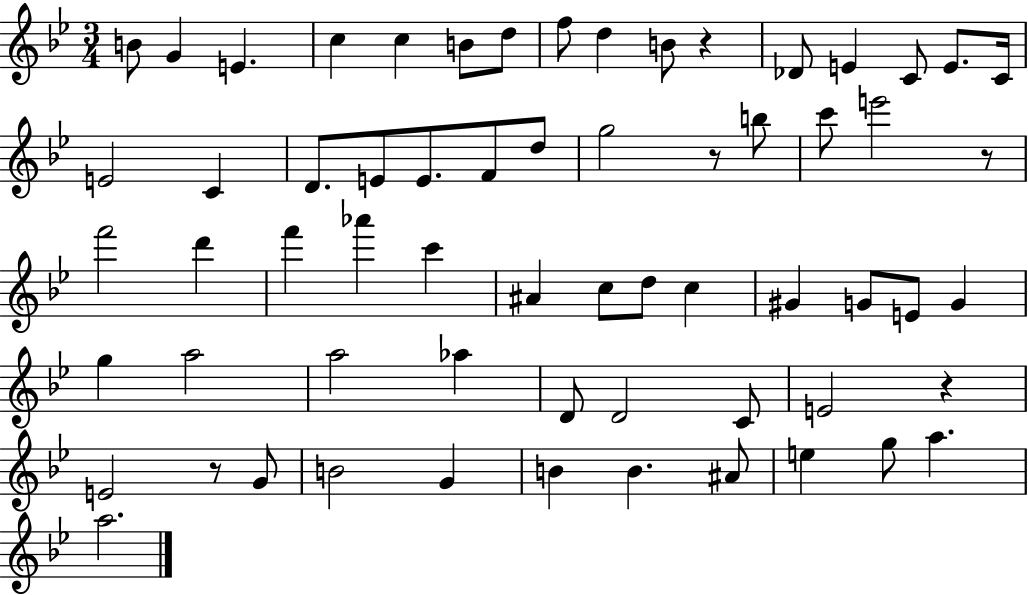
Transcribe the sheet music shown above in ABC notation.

X:1
T:
M:3/4
L:1/8
K:Bb
=B G2 =E3 | c2 c2 =B d | f d2 =B z2 | _D =E2 C =E3/2 C/2 |
=E4 C2 | D3/2 =E =E3/2 F d | g4 z =b | c' =e'4 z |
f'4 d'2 | f'2 _a'2 c'2 | ^A2 c d c2 | ^G2 =G =E =G2 |
g2 a4 | a4 _a2 | D D4 C | =E4 z2 |
=E4 z G | =B4 G2 | =B2 =B3 ^A | =e2 g a3 |
a6 |]